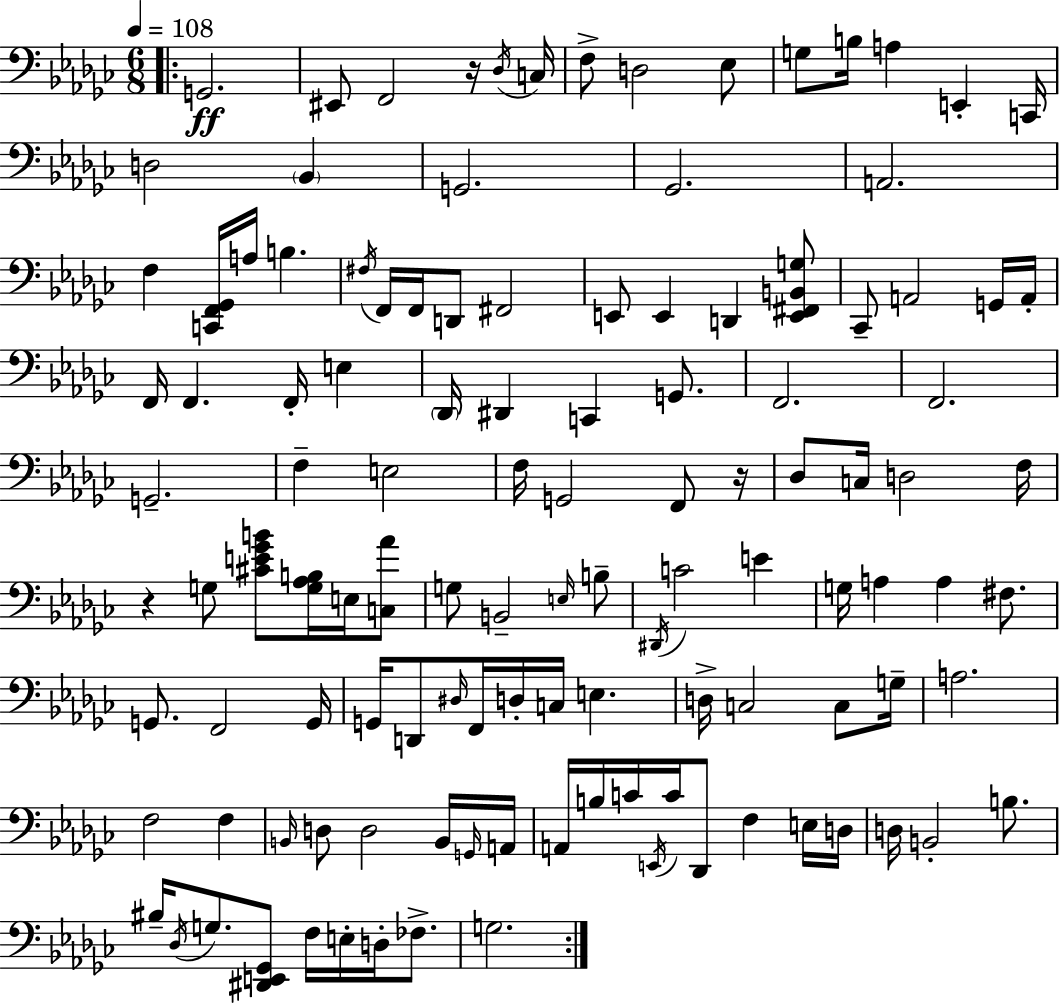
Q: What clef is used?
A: bass